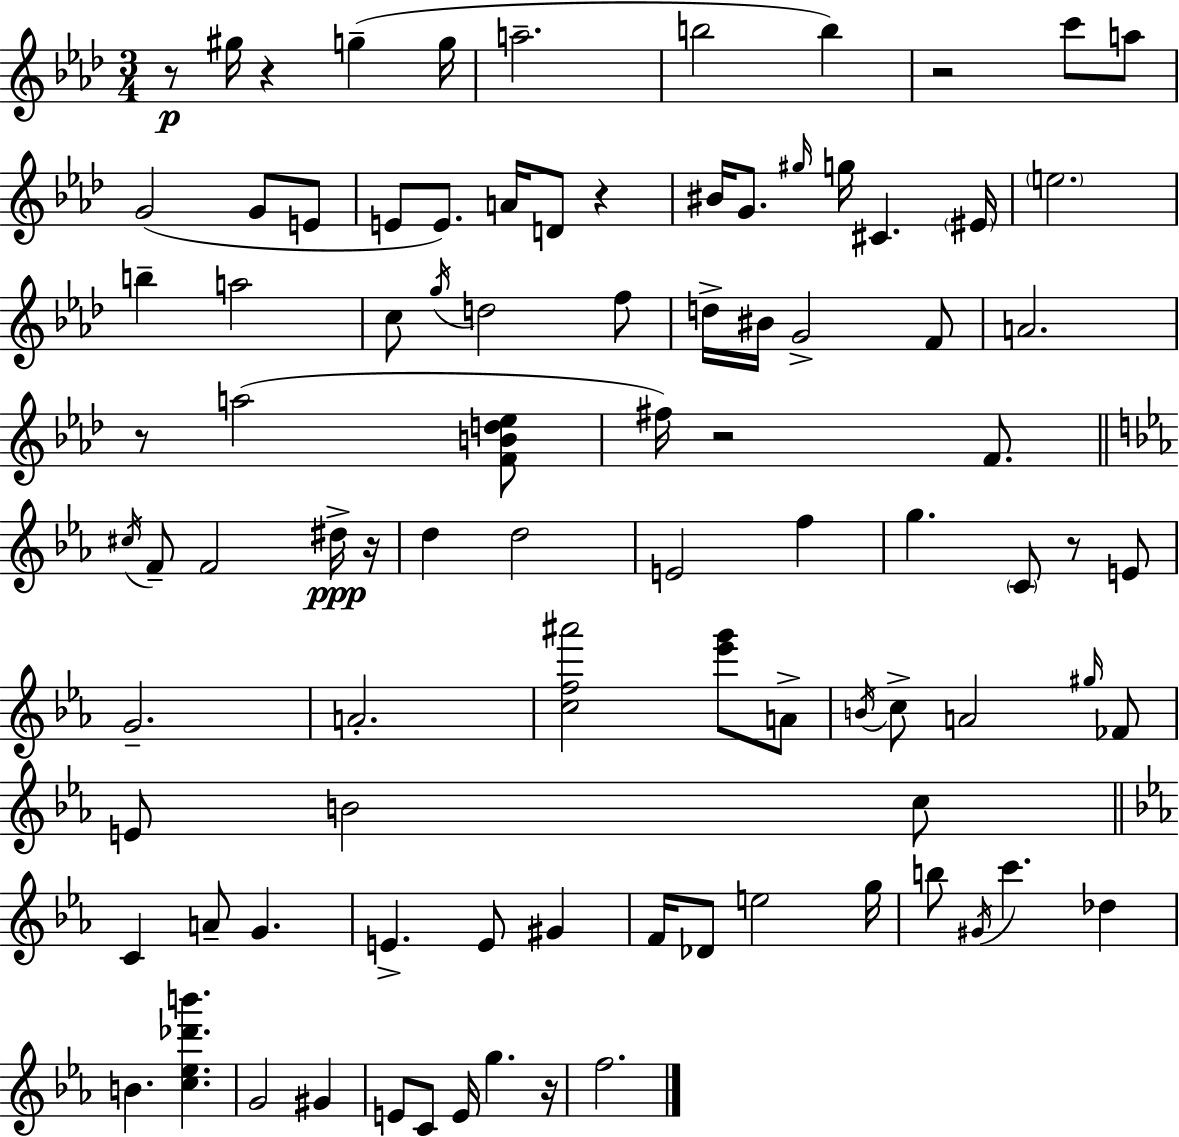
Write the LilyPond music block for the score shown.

{
  \clef treble
  \numericTimeSignature
  \time 3/4
  \key aes \major
  r8\p gis''16 r4 g''4--( g''16 | a''2.-- | b''2 b''4) | r2 c'''8 a''8 | \break g'2( g'8 e'8 | e'8 e'8.) a'16 d'8 r4 | bis'16 g'8. \grace { gis''16 } g''16 cis'4. \parenthesize eis'16 | \parenthesize e''2. | \break b''4-- a''2 | c''8 \acciaccatura { g''16 } d''2 f''8 | d''16-> bis'16 g'2-> f'8 | a'2. | \break r8 a''2( <f' b' d'' ees''>8 | fis''16) r2 f'8. | \bar "||" \break \key c \minor \acciaccatura { cis''16 } f'8-- f'2 dis''16->\ppp r16 | d''4 d''2 | e'2 f''4 | g''4. \parenthesize c'8 r8 e'8 | \break g'2.-- | a'2.-. | <c'' f'' ais'''>2 <ees''' g'''>8 a'8-> | \acciaccatura { b'16 } c''8-> a'2 \grace { gis''16 } fes'8 | \break e'8 b'2 c''8 | \bar "||" \break \key c \minor c'4 a'8-- g'4. | e'4.-> e'8 gis'4 | f'16 des'8 e''2 g''16 | b''8 \acciaccatura { gis'16 } c'''4. des''4 | \break b'4. <c'' ees'' des''' b'''>4. | g'2 gis'4 | e'8 c'8 e'16 g''4. r16 | f''2. | \break \bar "|."
}